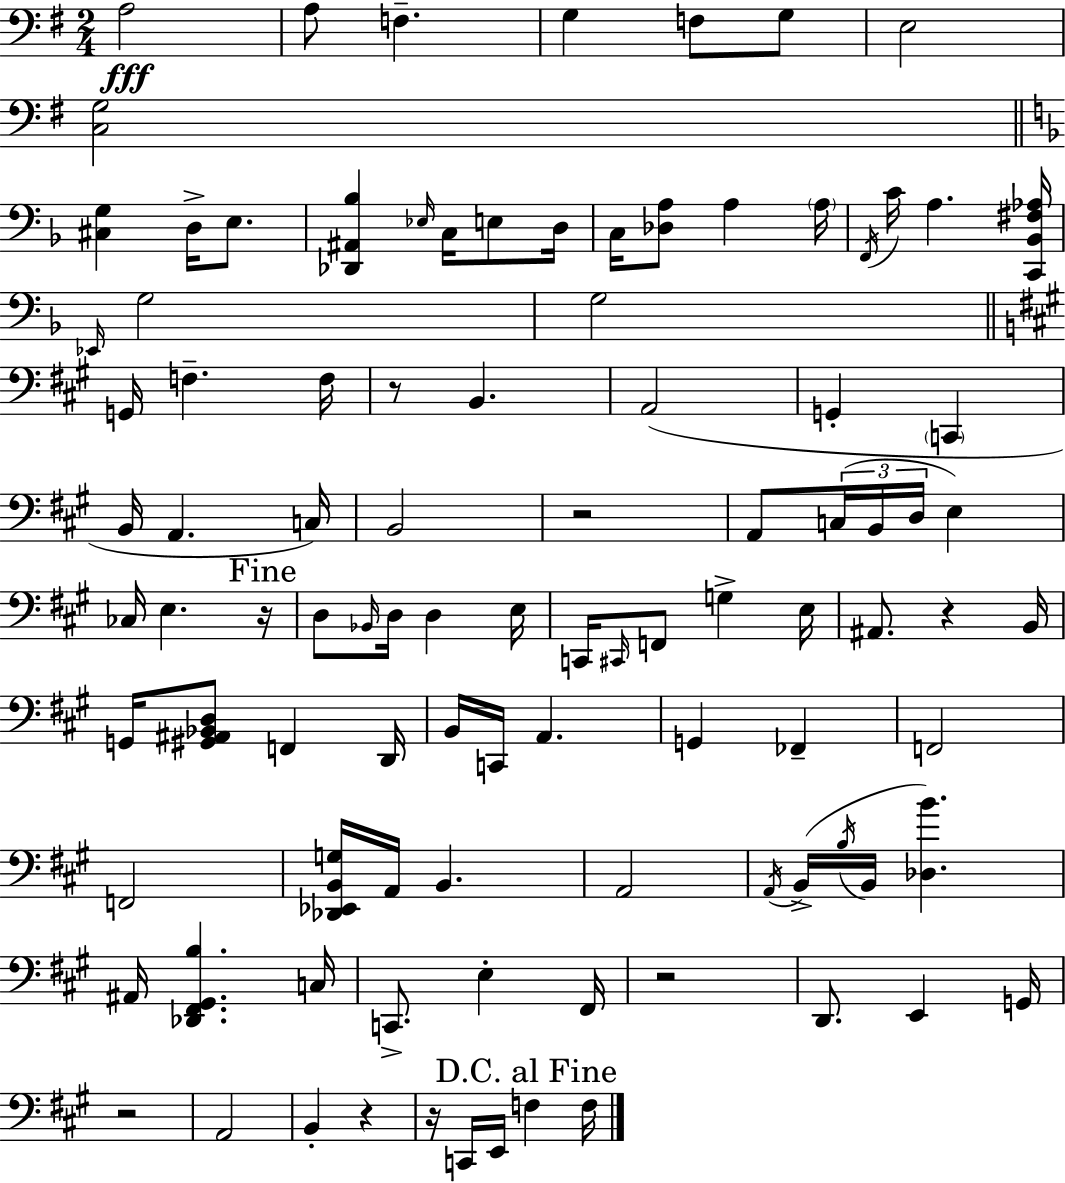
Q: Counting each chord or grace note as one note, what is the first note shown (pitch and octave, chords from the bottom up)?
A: A3